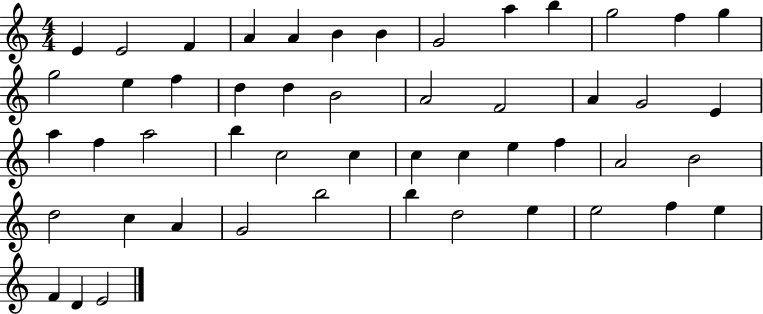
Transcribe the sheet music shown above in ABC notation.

X:1
T:
M:4/4
L:1/8
K:C
E2 E4 F2 | A2 A2 B2 B2 | G4 a2 b2 | g4 f2 g2 |
g4 e2 f2 | d2 d2 B4 | A4 F4 | A2 G4 E2 |
a2 f2 a4 | b2 c4 c2 | c2 c2 e2 f2 | A4 B4 |
d4 c2 A2 | G4 b4 | b2 d4 e2 | e4 f2 e2 |
F2 D2 E4 |]